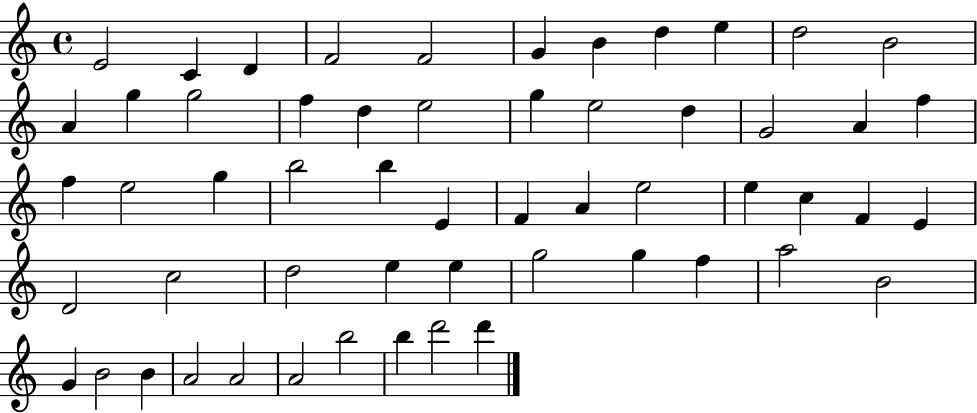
{
  \clef treble
  \time 4/4
  \defaultTimeSignature
  \key c \major
  e'2 c'4 d'4 | f'2 f'2 | g'4 b'4 d''4 e''4 | d''2 b'2 | \break a'4 g''4 g''2 | f''4 d''4 e''2 | g''4 e''2 d''4 | g'2 a'4 f''4 | \break f''4 e''2 g''4 | b''2 b''4 e'4 | f'4 a'4 e''2 | e''4 c''4 f'4 e'4 | \break d'2 c''2 | d''2 e''4 e''4 | g''2 g''4 f''4 | a''2 b'2 | \break g'4 b'2 b'4 | a'2 a'2 | a'2 b''2 | b''4 d'''2 d'''4 | \break \bar "|."
}